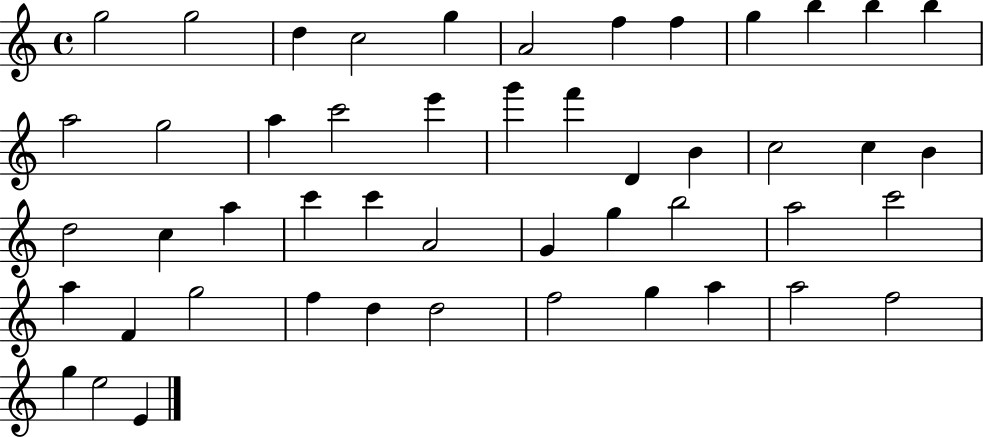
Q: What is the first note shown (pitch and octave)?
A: G5